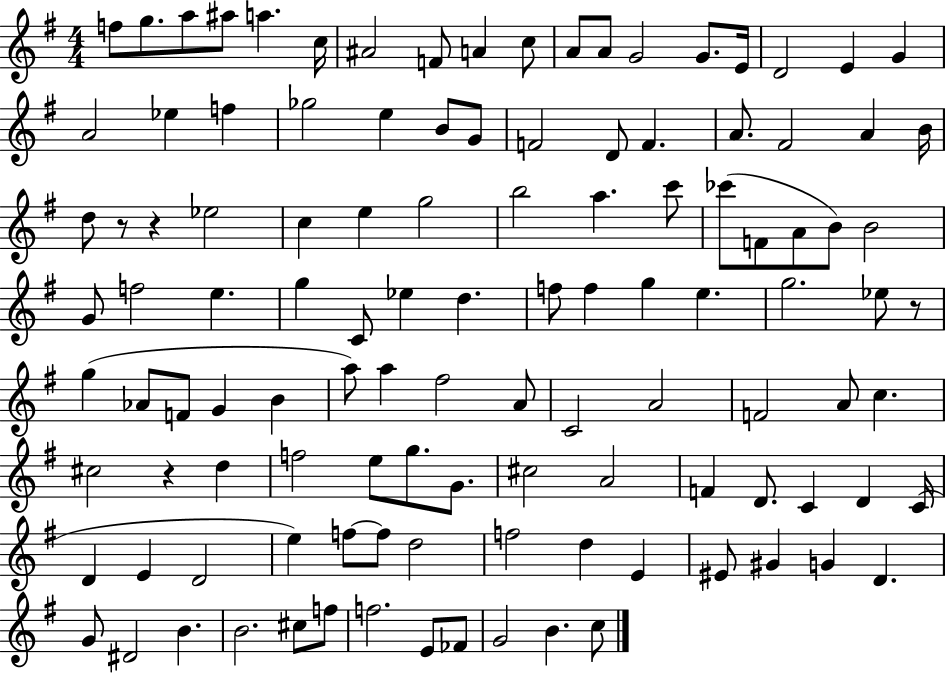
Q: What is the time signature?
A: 4/4